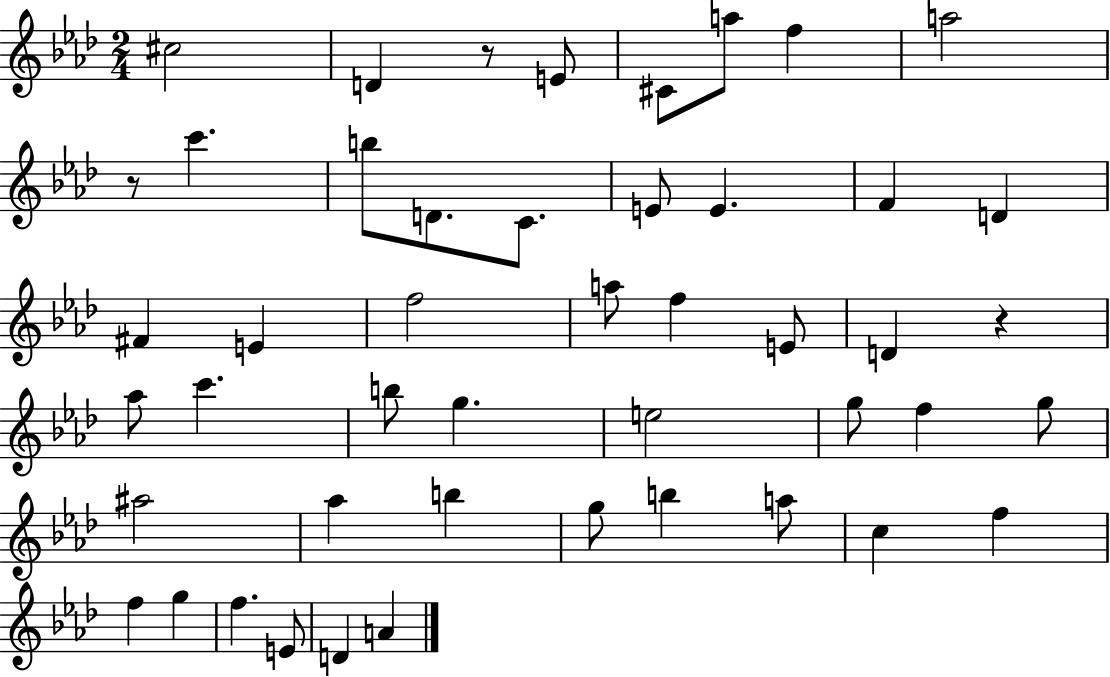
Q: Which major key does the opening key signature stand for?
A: Ab major